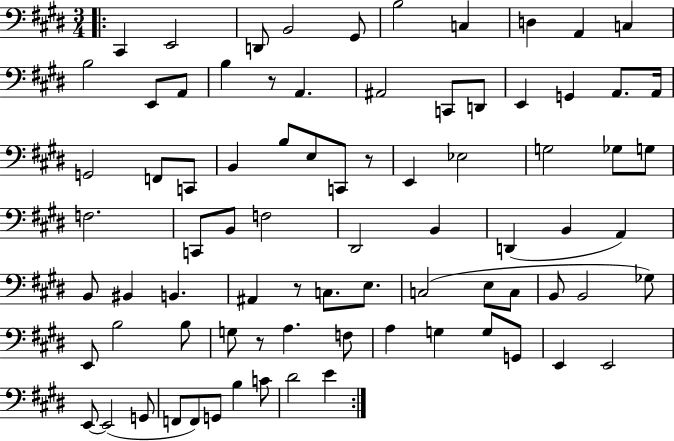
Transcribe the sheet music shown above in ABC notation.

X:1
T:
M:3/4
L:1/8
K:E clef=bass
|: C,,2 E,,4 | =D,, B,,4 G,, | B,4 =C,2 | =D,2 A,,2 =C,2 |
B,4 E,, A,, | B,2 z A,,3 | ^A,,4 =C,, =D,, | E,,2 =G,,2 A,,3/2 A,,/2 |
=G,,4 =F,, =C,, | B,,2 B, E, =C,, z | E,,2 _E,4 | =G,4 _G, =G, |
=F,6 | =C,, B,, =F,4 | D,,4 B,,2 | (=D,,2 B,,2 A,,2) |
B,, ^B,,2 =B,,3 | ^A,,2 z =C,3/2 E,3/2 | (=C,4 E, =C, | B,, B,,4 _G,) |
E,, B,4 B, | =G, z A,3 =F, | A,2 =G,2 =G, =G,, | E,,2 E,,4 |
E,,- (E,,4 =G,, | =F,, =F,,) =G,, B,2 =C | D4 E2 :|